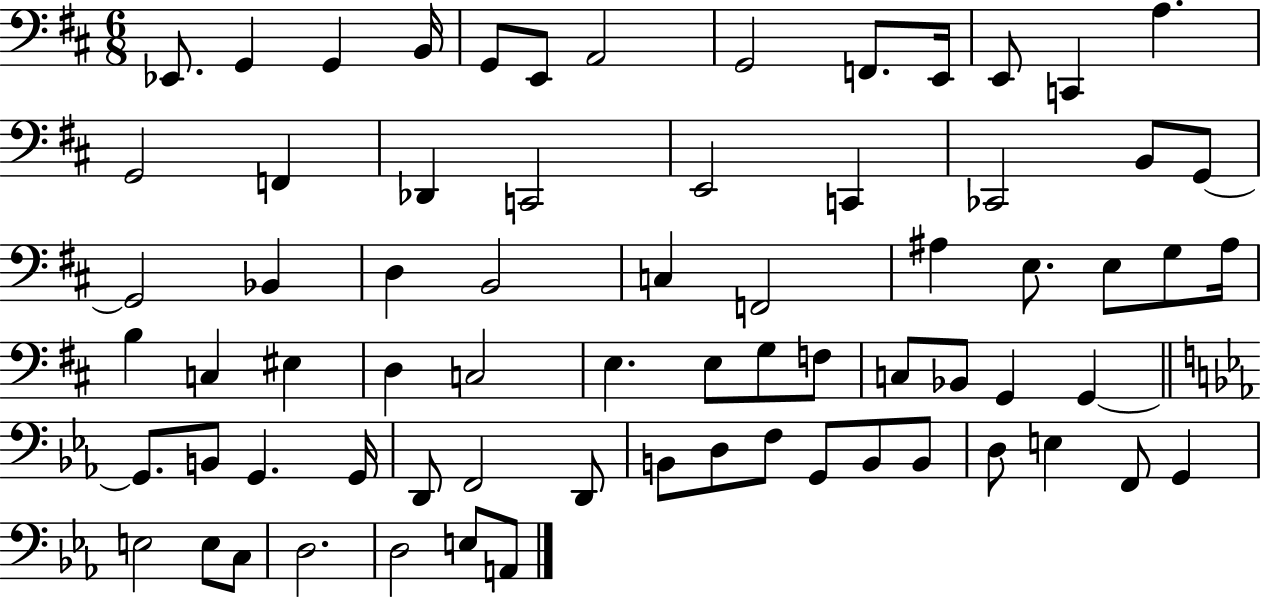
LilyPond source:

{
  \clef bass
  \numericTimeSignature
  \time 6/8
  \key d \major
  ees,8. g,4 g,4 b,16 | g,8 e,8 a,2 | g,2 f,8. e,16 | e,8 c,4 a4. | \break g,2 f,4 | des,4 c,2 | e,2 c,4 | ces,2 b,8 g,8~ | \break g,2 bes,4 | d4 b,2 | c4 f,2 | ais4 e8. e8 g8 ais16 | \break b4 c4 eis4 | d4 c2 | e4. e8 g8 f8 | c8 bes,8 g,4 g,4~ | \break \bar "||" \break \key ees \major g,8. b,8 g,4. g,16 | d,8 f,2 d,8 | b,8 d8 f8 g,8 b,8 b,8 | d8 e4 f,8 g,4 | \break e2 e8 c8 | d2. | d2 e8 a,8 | \bar "|."
}